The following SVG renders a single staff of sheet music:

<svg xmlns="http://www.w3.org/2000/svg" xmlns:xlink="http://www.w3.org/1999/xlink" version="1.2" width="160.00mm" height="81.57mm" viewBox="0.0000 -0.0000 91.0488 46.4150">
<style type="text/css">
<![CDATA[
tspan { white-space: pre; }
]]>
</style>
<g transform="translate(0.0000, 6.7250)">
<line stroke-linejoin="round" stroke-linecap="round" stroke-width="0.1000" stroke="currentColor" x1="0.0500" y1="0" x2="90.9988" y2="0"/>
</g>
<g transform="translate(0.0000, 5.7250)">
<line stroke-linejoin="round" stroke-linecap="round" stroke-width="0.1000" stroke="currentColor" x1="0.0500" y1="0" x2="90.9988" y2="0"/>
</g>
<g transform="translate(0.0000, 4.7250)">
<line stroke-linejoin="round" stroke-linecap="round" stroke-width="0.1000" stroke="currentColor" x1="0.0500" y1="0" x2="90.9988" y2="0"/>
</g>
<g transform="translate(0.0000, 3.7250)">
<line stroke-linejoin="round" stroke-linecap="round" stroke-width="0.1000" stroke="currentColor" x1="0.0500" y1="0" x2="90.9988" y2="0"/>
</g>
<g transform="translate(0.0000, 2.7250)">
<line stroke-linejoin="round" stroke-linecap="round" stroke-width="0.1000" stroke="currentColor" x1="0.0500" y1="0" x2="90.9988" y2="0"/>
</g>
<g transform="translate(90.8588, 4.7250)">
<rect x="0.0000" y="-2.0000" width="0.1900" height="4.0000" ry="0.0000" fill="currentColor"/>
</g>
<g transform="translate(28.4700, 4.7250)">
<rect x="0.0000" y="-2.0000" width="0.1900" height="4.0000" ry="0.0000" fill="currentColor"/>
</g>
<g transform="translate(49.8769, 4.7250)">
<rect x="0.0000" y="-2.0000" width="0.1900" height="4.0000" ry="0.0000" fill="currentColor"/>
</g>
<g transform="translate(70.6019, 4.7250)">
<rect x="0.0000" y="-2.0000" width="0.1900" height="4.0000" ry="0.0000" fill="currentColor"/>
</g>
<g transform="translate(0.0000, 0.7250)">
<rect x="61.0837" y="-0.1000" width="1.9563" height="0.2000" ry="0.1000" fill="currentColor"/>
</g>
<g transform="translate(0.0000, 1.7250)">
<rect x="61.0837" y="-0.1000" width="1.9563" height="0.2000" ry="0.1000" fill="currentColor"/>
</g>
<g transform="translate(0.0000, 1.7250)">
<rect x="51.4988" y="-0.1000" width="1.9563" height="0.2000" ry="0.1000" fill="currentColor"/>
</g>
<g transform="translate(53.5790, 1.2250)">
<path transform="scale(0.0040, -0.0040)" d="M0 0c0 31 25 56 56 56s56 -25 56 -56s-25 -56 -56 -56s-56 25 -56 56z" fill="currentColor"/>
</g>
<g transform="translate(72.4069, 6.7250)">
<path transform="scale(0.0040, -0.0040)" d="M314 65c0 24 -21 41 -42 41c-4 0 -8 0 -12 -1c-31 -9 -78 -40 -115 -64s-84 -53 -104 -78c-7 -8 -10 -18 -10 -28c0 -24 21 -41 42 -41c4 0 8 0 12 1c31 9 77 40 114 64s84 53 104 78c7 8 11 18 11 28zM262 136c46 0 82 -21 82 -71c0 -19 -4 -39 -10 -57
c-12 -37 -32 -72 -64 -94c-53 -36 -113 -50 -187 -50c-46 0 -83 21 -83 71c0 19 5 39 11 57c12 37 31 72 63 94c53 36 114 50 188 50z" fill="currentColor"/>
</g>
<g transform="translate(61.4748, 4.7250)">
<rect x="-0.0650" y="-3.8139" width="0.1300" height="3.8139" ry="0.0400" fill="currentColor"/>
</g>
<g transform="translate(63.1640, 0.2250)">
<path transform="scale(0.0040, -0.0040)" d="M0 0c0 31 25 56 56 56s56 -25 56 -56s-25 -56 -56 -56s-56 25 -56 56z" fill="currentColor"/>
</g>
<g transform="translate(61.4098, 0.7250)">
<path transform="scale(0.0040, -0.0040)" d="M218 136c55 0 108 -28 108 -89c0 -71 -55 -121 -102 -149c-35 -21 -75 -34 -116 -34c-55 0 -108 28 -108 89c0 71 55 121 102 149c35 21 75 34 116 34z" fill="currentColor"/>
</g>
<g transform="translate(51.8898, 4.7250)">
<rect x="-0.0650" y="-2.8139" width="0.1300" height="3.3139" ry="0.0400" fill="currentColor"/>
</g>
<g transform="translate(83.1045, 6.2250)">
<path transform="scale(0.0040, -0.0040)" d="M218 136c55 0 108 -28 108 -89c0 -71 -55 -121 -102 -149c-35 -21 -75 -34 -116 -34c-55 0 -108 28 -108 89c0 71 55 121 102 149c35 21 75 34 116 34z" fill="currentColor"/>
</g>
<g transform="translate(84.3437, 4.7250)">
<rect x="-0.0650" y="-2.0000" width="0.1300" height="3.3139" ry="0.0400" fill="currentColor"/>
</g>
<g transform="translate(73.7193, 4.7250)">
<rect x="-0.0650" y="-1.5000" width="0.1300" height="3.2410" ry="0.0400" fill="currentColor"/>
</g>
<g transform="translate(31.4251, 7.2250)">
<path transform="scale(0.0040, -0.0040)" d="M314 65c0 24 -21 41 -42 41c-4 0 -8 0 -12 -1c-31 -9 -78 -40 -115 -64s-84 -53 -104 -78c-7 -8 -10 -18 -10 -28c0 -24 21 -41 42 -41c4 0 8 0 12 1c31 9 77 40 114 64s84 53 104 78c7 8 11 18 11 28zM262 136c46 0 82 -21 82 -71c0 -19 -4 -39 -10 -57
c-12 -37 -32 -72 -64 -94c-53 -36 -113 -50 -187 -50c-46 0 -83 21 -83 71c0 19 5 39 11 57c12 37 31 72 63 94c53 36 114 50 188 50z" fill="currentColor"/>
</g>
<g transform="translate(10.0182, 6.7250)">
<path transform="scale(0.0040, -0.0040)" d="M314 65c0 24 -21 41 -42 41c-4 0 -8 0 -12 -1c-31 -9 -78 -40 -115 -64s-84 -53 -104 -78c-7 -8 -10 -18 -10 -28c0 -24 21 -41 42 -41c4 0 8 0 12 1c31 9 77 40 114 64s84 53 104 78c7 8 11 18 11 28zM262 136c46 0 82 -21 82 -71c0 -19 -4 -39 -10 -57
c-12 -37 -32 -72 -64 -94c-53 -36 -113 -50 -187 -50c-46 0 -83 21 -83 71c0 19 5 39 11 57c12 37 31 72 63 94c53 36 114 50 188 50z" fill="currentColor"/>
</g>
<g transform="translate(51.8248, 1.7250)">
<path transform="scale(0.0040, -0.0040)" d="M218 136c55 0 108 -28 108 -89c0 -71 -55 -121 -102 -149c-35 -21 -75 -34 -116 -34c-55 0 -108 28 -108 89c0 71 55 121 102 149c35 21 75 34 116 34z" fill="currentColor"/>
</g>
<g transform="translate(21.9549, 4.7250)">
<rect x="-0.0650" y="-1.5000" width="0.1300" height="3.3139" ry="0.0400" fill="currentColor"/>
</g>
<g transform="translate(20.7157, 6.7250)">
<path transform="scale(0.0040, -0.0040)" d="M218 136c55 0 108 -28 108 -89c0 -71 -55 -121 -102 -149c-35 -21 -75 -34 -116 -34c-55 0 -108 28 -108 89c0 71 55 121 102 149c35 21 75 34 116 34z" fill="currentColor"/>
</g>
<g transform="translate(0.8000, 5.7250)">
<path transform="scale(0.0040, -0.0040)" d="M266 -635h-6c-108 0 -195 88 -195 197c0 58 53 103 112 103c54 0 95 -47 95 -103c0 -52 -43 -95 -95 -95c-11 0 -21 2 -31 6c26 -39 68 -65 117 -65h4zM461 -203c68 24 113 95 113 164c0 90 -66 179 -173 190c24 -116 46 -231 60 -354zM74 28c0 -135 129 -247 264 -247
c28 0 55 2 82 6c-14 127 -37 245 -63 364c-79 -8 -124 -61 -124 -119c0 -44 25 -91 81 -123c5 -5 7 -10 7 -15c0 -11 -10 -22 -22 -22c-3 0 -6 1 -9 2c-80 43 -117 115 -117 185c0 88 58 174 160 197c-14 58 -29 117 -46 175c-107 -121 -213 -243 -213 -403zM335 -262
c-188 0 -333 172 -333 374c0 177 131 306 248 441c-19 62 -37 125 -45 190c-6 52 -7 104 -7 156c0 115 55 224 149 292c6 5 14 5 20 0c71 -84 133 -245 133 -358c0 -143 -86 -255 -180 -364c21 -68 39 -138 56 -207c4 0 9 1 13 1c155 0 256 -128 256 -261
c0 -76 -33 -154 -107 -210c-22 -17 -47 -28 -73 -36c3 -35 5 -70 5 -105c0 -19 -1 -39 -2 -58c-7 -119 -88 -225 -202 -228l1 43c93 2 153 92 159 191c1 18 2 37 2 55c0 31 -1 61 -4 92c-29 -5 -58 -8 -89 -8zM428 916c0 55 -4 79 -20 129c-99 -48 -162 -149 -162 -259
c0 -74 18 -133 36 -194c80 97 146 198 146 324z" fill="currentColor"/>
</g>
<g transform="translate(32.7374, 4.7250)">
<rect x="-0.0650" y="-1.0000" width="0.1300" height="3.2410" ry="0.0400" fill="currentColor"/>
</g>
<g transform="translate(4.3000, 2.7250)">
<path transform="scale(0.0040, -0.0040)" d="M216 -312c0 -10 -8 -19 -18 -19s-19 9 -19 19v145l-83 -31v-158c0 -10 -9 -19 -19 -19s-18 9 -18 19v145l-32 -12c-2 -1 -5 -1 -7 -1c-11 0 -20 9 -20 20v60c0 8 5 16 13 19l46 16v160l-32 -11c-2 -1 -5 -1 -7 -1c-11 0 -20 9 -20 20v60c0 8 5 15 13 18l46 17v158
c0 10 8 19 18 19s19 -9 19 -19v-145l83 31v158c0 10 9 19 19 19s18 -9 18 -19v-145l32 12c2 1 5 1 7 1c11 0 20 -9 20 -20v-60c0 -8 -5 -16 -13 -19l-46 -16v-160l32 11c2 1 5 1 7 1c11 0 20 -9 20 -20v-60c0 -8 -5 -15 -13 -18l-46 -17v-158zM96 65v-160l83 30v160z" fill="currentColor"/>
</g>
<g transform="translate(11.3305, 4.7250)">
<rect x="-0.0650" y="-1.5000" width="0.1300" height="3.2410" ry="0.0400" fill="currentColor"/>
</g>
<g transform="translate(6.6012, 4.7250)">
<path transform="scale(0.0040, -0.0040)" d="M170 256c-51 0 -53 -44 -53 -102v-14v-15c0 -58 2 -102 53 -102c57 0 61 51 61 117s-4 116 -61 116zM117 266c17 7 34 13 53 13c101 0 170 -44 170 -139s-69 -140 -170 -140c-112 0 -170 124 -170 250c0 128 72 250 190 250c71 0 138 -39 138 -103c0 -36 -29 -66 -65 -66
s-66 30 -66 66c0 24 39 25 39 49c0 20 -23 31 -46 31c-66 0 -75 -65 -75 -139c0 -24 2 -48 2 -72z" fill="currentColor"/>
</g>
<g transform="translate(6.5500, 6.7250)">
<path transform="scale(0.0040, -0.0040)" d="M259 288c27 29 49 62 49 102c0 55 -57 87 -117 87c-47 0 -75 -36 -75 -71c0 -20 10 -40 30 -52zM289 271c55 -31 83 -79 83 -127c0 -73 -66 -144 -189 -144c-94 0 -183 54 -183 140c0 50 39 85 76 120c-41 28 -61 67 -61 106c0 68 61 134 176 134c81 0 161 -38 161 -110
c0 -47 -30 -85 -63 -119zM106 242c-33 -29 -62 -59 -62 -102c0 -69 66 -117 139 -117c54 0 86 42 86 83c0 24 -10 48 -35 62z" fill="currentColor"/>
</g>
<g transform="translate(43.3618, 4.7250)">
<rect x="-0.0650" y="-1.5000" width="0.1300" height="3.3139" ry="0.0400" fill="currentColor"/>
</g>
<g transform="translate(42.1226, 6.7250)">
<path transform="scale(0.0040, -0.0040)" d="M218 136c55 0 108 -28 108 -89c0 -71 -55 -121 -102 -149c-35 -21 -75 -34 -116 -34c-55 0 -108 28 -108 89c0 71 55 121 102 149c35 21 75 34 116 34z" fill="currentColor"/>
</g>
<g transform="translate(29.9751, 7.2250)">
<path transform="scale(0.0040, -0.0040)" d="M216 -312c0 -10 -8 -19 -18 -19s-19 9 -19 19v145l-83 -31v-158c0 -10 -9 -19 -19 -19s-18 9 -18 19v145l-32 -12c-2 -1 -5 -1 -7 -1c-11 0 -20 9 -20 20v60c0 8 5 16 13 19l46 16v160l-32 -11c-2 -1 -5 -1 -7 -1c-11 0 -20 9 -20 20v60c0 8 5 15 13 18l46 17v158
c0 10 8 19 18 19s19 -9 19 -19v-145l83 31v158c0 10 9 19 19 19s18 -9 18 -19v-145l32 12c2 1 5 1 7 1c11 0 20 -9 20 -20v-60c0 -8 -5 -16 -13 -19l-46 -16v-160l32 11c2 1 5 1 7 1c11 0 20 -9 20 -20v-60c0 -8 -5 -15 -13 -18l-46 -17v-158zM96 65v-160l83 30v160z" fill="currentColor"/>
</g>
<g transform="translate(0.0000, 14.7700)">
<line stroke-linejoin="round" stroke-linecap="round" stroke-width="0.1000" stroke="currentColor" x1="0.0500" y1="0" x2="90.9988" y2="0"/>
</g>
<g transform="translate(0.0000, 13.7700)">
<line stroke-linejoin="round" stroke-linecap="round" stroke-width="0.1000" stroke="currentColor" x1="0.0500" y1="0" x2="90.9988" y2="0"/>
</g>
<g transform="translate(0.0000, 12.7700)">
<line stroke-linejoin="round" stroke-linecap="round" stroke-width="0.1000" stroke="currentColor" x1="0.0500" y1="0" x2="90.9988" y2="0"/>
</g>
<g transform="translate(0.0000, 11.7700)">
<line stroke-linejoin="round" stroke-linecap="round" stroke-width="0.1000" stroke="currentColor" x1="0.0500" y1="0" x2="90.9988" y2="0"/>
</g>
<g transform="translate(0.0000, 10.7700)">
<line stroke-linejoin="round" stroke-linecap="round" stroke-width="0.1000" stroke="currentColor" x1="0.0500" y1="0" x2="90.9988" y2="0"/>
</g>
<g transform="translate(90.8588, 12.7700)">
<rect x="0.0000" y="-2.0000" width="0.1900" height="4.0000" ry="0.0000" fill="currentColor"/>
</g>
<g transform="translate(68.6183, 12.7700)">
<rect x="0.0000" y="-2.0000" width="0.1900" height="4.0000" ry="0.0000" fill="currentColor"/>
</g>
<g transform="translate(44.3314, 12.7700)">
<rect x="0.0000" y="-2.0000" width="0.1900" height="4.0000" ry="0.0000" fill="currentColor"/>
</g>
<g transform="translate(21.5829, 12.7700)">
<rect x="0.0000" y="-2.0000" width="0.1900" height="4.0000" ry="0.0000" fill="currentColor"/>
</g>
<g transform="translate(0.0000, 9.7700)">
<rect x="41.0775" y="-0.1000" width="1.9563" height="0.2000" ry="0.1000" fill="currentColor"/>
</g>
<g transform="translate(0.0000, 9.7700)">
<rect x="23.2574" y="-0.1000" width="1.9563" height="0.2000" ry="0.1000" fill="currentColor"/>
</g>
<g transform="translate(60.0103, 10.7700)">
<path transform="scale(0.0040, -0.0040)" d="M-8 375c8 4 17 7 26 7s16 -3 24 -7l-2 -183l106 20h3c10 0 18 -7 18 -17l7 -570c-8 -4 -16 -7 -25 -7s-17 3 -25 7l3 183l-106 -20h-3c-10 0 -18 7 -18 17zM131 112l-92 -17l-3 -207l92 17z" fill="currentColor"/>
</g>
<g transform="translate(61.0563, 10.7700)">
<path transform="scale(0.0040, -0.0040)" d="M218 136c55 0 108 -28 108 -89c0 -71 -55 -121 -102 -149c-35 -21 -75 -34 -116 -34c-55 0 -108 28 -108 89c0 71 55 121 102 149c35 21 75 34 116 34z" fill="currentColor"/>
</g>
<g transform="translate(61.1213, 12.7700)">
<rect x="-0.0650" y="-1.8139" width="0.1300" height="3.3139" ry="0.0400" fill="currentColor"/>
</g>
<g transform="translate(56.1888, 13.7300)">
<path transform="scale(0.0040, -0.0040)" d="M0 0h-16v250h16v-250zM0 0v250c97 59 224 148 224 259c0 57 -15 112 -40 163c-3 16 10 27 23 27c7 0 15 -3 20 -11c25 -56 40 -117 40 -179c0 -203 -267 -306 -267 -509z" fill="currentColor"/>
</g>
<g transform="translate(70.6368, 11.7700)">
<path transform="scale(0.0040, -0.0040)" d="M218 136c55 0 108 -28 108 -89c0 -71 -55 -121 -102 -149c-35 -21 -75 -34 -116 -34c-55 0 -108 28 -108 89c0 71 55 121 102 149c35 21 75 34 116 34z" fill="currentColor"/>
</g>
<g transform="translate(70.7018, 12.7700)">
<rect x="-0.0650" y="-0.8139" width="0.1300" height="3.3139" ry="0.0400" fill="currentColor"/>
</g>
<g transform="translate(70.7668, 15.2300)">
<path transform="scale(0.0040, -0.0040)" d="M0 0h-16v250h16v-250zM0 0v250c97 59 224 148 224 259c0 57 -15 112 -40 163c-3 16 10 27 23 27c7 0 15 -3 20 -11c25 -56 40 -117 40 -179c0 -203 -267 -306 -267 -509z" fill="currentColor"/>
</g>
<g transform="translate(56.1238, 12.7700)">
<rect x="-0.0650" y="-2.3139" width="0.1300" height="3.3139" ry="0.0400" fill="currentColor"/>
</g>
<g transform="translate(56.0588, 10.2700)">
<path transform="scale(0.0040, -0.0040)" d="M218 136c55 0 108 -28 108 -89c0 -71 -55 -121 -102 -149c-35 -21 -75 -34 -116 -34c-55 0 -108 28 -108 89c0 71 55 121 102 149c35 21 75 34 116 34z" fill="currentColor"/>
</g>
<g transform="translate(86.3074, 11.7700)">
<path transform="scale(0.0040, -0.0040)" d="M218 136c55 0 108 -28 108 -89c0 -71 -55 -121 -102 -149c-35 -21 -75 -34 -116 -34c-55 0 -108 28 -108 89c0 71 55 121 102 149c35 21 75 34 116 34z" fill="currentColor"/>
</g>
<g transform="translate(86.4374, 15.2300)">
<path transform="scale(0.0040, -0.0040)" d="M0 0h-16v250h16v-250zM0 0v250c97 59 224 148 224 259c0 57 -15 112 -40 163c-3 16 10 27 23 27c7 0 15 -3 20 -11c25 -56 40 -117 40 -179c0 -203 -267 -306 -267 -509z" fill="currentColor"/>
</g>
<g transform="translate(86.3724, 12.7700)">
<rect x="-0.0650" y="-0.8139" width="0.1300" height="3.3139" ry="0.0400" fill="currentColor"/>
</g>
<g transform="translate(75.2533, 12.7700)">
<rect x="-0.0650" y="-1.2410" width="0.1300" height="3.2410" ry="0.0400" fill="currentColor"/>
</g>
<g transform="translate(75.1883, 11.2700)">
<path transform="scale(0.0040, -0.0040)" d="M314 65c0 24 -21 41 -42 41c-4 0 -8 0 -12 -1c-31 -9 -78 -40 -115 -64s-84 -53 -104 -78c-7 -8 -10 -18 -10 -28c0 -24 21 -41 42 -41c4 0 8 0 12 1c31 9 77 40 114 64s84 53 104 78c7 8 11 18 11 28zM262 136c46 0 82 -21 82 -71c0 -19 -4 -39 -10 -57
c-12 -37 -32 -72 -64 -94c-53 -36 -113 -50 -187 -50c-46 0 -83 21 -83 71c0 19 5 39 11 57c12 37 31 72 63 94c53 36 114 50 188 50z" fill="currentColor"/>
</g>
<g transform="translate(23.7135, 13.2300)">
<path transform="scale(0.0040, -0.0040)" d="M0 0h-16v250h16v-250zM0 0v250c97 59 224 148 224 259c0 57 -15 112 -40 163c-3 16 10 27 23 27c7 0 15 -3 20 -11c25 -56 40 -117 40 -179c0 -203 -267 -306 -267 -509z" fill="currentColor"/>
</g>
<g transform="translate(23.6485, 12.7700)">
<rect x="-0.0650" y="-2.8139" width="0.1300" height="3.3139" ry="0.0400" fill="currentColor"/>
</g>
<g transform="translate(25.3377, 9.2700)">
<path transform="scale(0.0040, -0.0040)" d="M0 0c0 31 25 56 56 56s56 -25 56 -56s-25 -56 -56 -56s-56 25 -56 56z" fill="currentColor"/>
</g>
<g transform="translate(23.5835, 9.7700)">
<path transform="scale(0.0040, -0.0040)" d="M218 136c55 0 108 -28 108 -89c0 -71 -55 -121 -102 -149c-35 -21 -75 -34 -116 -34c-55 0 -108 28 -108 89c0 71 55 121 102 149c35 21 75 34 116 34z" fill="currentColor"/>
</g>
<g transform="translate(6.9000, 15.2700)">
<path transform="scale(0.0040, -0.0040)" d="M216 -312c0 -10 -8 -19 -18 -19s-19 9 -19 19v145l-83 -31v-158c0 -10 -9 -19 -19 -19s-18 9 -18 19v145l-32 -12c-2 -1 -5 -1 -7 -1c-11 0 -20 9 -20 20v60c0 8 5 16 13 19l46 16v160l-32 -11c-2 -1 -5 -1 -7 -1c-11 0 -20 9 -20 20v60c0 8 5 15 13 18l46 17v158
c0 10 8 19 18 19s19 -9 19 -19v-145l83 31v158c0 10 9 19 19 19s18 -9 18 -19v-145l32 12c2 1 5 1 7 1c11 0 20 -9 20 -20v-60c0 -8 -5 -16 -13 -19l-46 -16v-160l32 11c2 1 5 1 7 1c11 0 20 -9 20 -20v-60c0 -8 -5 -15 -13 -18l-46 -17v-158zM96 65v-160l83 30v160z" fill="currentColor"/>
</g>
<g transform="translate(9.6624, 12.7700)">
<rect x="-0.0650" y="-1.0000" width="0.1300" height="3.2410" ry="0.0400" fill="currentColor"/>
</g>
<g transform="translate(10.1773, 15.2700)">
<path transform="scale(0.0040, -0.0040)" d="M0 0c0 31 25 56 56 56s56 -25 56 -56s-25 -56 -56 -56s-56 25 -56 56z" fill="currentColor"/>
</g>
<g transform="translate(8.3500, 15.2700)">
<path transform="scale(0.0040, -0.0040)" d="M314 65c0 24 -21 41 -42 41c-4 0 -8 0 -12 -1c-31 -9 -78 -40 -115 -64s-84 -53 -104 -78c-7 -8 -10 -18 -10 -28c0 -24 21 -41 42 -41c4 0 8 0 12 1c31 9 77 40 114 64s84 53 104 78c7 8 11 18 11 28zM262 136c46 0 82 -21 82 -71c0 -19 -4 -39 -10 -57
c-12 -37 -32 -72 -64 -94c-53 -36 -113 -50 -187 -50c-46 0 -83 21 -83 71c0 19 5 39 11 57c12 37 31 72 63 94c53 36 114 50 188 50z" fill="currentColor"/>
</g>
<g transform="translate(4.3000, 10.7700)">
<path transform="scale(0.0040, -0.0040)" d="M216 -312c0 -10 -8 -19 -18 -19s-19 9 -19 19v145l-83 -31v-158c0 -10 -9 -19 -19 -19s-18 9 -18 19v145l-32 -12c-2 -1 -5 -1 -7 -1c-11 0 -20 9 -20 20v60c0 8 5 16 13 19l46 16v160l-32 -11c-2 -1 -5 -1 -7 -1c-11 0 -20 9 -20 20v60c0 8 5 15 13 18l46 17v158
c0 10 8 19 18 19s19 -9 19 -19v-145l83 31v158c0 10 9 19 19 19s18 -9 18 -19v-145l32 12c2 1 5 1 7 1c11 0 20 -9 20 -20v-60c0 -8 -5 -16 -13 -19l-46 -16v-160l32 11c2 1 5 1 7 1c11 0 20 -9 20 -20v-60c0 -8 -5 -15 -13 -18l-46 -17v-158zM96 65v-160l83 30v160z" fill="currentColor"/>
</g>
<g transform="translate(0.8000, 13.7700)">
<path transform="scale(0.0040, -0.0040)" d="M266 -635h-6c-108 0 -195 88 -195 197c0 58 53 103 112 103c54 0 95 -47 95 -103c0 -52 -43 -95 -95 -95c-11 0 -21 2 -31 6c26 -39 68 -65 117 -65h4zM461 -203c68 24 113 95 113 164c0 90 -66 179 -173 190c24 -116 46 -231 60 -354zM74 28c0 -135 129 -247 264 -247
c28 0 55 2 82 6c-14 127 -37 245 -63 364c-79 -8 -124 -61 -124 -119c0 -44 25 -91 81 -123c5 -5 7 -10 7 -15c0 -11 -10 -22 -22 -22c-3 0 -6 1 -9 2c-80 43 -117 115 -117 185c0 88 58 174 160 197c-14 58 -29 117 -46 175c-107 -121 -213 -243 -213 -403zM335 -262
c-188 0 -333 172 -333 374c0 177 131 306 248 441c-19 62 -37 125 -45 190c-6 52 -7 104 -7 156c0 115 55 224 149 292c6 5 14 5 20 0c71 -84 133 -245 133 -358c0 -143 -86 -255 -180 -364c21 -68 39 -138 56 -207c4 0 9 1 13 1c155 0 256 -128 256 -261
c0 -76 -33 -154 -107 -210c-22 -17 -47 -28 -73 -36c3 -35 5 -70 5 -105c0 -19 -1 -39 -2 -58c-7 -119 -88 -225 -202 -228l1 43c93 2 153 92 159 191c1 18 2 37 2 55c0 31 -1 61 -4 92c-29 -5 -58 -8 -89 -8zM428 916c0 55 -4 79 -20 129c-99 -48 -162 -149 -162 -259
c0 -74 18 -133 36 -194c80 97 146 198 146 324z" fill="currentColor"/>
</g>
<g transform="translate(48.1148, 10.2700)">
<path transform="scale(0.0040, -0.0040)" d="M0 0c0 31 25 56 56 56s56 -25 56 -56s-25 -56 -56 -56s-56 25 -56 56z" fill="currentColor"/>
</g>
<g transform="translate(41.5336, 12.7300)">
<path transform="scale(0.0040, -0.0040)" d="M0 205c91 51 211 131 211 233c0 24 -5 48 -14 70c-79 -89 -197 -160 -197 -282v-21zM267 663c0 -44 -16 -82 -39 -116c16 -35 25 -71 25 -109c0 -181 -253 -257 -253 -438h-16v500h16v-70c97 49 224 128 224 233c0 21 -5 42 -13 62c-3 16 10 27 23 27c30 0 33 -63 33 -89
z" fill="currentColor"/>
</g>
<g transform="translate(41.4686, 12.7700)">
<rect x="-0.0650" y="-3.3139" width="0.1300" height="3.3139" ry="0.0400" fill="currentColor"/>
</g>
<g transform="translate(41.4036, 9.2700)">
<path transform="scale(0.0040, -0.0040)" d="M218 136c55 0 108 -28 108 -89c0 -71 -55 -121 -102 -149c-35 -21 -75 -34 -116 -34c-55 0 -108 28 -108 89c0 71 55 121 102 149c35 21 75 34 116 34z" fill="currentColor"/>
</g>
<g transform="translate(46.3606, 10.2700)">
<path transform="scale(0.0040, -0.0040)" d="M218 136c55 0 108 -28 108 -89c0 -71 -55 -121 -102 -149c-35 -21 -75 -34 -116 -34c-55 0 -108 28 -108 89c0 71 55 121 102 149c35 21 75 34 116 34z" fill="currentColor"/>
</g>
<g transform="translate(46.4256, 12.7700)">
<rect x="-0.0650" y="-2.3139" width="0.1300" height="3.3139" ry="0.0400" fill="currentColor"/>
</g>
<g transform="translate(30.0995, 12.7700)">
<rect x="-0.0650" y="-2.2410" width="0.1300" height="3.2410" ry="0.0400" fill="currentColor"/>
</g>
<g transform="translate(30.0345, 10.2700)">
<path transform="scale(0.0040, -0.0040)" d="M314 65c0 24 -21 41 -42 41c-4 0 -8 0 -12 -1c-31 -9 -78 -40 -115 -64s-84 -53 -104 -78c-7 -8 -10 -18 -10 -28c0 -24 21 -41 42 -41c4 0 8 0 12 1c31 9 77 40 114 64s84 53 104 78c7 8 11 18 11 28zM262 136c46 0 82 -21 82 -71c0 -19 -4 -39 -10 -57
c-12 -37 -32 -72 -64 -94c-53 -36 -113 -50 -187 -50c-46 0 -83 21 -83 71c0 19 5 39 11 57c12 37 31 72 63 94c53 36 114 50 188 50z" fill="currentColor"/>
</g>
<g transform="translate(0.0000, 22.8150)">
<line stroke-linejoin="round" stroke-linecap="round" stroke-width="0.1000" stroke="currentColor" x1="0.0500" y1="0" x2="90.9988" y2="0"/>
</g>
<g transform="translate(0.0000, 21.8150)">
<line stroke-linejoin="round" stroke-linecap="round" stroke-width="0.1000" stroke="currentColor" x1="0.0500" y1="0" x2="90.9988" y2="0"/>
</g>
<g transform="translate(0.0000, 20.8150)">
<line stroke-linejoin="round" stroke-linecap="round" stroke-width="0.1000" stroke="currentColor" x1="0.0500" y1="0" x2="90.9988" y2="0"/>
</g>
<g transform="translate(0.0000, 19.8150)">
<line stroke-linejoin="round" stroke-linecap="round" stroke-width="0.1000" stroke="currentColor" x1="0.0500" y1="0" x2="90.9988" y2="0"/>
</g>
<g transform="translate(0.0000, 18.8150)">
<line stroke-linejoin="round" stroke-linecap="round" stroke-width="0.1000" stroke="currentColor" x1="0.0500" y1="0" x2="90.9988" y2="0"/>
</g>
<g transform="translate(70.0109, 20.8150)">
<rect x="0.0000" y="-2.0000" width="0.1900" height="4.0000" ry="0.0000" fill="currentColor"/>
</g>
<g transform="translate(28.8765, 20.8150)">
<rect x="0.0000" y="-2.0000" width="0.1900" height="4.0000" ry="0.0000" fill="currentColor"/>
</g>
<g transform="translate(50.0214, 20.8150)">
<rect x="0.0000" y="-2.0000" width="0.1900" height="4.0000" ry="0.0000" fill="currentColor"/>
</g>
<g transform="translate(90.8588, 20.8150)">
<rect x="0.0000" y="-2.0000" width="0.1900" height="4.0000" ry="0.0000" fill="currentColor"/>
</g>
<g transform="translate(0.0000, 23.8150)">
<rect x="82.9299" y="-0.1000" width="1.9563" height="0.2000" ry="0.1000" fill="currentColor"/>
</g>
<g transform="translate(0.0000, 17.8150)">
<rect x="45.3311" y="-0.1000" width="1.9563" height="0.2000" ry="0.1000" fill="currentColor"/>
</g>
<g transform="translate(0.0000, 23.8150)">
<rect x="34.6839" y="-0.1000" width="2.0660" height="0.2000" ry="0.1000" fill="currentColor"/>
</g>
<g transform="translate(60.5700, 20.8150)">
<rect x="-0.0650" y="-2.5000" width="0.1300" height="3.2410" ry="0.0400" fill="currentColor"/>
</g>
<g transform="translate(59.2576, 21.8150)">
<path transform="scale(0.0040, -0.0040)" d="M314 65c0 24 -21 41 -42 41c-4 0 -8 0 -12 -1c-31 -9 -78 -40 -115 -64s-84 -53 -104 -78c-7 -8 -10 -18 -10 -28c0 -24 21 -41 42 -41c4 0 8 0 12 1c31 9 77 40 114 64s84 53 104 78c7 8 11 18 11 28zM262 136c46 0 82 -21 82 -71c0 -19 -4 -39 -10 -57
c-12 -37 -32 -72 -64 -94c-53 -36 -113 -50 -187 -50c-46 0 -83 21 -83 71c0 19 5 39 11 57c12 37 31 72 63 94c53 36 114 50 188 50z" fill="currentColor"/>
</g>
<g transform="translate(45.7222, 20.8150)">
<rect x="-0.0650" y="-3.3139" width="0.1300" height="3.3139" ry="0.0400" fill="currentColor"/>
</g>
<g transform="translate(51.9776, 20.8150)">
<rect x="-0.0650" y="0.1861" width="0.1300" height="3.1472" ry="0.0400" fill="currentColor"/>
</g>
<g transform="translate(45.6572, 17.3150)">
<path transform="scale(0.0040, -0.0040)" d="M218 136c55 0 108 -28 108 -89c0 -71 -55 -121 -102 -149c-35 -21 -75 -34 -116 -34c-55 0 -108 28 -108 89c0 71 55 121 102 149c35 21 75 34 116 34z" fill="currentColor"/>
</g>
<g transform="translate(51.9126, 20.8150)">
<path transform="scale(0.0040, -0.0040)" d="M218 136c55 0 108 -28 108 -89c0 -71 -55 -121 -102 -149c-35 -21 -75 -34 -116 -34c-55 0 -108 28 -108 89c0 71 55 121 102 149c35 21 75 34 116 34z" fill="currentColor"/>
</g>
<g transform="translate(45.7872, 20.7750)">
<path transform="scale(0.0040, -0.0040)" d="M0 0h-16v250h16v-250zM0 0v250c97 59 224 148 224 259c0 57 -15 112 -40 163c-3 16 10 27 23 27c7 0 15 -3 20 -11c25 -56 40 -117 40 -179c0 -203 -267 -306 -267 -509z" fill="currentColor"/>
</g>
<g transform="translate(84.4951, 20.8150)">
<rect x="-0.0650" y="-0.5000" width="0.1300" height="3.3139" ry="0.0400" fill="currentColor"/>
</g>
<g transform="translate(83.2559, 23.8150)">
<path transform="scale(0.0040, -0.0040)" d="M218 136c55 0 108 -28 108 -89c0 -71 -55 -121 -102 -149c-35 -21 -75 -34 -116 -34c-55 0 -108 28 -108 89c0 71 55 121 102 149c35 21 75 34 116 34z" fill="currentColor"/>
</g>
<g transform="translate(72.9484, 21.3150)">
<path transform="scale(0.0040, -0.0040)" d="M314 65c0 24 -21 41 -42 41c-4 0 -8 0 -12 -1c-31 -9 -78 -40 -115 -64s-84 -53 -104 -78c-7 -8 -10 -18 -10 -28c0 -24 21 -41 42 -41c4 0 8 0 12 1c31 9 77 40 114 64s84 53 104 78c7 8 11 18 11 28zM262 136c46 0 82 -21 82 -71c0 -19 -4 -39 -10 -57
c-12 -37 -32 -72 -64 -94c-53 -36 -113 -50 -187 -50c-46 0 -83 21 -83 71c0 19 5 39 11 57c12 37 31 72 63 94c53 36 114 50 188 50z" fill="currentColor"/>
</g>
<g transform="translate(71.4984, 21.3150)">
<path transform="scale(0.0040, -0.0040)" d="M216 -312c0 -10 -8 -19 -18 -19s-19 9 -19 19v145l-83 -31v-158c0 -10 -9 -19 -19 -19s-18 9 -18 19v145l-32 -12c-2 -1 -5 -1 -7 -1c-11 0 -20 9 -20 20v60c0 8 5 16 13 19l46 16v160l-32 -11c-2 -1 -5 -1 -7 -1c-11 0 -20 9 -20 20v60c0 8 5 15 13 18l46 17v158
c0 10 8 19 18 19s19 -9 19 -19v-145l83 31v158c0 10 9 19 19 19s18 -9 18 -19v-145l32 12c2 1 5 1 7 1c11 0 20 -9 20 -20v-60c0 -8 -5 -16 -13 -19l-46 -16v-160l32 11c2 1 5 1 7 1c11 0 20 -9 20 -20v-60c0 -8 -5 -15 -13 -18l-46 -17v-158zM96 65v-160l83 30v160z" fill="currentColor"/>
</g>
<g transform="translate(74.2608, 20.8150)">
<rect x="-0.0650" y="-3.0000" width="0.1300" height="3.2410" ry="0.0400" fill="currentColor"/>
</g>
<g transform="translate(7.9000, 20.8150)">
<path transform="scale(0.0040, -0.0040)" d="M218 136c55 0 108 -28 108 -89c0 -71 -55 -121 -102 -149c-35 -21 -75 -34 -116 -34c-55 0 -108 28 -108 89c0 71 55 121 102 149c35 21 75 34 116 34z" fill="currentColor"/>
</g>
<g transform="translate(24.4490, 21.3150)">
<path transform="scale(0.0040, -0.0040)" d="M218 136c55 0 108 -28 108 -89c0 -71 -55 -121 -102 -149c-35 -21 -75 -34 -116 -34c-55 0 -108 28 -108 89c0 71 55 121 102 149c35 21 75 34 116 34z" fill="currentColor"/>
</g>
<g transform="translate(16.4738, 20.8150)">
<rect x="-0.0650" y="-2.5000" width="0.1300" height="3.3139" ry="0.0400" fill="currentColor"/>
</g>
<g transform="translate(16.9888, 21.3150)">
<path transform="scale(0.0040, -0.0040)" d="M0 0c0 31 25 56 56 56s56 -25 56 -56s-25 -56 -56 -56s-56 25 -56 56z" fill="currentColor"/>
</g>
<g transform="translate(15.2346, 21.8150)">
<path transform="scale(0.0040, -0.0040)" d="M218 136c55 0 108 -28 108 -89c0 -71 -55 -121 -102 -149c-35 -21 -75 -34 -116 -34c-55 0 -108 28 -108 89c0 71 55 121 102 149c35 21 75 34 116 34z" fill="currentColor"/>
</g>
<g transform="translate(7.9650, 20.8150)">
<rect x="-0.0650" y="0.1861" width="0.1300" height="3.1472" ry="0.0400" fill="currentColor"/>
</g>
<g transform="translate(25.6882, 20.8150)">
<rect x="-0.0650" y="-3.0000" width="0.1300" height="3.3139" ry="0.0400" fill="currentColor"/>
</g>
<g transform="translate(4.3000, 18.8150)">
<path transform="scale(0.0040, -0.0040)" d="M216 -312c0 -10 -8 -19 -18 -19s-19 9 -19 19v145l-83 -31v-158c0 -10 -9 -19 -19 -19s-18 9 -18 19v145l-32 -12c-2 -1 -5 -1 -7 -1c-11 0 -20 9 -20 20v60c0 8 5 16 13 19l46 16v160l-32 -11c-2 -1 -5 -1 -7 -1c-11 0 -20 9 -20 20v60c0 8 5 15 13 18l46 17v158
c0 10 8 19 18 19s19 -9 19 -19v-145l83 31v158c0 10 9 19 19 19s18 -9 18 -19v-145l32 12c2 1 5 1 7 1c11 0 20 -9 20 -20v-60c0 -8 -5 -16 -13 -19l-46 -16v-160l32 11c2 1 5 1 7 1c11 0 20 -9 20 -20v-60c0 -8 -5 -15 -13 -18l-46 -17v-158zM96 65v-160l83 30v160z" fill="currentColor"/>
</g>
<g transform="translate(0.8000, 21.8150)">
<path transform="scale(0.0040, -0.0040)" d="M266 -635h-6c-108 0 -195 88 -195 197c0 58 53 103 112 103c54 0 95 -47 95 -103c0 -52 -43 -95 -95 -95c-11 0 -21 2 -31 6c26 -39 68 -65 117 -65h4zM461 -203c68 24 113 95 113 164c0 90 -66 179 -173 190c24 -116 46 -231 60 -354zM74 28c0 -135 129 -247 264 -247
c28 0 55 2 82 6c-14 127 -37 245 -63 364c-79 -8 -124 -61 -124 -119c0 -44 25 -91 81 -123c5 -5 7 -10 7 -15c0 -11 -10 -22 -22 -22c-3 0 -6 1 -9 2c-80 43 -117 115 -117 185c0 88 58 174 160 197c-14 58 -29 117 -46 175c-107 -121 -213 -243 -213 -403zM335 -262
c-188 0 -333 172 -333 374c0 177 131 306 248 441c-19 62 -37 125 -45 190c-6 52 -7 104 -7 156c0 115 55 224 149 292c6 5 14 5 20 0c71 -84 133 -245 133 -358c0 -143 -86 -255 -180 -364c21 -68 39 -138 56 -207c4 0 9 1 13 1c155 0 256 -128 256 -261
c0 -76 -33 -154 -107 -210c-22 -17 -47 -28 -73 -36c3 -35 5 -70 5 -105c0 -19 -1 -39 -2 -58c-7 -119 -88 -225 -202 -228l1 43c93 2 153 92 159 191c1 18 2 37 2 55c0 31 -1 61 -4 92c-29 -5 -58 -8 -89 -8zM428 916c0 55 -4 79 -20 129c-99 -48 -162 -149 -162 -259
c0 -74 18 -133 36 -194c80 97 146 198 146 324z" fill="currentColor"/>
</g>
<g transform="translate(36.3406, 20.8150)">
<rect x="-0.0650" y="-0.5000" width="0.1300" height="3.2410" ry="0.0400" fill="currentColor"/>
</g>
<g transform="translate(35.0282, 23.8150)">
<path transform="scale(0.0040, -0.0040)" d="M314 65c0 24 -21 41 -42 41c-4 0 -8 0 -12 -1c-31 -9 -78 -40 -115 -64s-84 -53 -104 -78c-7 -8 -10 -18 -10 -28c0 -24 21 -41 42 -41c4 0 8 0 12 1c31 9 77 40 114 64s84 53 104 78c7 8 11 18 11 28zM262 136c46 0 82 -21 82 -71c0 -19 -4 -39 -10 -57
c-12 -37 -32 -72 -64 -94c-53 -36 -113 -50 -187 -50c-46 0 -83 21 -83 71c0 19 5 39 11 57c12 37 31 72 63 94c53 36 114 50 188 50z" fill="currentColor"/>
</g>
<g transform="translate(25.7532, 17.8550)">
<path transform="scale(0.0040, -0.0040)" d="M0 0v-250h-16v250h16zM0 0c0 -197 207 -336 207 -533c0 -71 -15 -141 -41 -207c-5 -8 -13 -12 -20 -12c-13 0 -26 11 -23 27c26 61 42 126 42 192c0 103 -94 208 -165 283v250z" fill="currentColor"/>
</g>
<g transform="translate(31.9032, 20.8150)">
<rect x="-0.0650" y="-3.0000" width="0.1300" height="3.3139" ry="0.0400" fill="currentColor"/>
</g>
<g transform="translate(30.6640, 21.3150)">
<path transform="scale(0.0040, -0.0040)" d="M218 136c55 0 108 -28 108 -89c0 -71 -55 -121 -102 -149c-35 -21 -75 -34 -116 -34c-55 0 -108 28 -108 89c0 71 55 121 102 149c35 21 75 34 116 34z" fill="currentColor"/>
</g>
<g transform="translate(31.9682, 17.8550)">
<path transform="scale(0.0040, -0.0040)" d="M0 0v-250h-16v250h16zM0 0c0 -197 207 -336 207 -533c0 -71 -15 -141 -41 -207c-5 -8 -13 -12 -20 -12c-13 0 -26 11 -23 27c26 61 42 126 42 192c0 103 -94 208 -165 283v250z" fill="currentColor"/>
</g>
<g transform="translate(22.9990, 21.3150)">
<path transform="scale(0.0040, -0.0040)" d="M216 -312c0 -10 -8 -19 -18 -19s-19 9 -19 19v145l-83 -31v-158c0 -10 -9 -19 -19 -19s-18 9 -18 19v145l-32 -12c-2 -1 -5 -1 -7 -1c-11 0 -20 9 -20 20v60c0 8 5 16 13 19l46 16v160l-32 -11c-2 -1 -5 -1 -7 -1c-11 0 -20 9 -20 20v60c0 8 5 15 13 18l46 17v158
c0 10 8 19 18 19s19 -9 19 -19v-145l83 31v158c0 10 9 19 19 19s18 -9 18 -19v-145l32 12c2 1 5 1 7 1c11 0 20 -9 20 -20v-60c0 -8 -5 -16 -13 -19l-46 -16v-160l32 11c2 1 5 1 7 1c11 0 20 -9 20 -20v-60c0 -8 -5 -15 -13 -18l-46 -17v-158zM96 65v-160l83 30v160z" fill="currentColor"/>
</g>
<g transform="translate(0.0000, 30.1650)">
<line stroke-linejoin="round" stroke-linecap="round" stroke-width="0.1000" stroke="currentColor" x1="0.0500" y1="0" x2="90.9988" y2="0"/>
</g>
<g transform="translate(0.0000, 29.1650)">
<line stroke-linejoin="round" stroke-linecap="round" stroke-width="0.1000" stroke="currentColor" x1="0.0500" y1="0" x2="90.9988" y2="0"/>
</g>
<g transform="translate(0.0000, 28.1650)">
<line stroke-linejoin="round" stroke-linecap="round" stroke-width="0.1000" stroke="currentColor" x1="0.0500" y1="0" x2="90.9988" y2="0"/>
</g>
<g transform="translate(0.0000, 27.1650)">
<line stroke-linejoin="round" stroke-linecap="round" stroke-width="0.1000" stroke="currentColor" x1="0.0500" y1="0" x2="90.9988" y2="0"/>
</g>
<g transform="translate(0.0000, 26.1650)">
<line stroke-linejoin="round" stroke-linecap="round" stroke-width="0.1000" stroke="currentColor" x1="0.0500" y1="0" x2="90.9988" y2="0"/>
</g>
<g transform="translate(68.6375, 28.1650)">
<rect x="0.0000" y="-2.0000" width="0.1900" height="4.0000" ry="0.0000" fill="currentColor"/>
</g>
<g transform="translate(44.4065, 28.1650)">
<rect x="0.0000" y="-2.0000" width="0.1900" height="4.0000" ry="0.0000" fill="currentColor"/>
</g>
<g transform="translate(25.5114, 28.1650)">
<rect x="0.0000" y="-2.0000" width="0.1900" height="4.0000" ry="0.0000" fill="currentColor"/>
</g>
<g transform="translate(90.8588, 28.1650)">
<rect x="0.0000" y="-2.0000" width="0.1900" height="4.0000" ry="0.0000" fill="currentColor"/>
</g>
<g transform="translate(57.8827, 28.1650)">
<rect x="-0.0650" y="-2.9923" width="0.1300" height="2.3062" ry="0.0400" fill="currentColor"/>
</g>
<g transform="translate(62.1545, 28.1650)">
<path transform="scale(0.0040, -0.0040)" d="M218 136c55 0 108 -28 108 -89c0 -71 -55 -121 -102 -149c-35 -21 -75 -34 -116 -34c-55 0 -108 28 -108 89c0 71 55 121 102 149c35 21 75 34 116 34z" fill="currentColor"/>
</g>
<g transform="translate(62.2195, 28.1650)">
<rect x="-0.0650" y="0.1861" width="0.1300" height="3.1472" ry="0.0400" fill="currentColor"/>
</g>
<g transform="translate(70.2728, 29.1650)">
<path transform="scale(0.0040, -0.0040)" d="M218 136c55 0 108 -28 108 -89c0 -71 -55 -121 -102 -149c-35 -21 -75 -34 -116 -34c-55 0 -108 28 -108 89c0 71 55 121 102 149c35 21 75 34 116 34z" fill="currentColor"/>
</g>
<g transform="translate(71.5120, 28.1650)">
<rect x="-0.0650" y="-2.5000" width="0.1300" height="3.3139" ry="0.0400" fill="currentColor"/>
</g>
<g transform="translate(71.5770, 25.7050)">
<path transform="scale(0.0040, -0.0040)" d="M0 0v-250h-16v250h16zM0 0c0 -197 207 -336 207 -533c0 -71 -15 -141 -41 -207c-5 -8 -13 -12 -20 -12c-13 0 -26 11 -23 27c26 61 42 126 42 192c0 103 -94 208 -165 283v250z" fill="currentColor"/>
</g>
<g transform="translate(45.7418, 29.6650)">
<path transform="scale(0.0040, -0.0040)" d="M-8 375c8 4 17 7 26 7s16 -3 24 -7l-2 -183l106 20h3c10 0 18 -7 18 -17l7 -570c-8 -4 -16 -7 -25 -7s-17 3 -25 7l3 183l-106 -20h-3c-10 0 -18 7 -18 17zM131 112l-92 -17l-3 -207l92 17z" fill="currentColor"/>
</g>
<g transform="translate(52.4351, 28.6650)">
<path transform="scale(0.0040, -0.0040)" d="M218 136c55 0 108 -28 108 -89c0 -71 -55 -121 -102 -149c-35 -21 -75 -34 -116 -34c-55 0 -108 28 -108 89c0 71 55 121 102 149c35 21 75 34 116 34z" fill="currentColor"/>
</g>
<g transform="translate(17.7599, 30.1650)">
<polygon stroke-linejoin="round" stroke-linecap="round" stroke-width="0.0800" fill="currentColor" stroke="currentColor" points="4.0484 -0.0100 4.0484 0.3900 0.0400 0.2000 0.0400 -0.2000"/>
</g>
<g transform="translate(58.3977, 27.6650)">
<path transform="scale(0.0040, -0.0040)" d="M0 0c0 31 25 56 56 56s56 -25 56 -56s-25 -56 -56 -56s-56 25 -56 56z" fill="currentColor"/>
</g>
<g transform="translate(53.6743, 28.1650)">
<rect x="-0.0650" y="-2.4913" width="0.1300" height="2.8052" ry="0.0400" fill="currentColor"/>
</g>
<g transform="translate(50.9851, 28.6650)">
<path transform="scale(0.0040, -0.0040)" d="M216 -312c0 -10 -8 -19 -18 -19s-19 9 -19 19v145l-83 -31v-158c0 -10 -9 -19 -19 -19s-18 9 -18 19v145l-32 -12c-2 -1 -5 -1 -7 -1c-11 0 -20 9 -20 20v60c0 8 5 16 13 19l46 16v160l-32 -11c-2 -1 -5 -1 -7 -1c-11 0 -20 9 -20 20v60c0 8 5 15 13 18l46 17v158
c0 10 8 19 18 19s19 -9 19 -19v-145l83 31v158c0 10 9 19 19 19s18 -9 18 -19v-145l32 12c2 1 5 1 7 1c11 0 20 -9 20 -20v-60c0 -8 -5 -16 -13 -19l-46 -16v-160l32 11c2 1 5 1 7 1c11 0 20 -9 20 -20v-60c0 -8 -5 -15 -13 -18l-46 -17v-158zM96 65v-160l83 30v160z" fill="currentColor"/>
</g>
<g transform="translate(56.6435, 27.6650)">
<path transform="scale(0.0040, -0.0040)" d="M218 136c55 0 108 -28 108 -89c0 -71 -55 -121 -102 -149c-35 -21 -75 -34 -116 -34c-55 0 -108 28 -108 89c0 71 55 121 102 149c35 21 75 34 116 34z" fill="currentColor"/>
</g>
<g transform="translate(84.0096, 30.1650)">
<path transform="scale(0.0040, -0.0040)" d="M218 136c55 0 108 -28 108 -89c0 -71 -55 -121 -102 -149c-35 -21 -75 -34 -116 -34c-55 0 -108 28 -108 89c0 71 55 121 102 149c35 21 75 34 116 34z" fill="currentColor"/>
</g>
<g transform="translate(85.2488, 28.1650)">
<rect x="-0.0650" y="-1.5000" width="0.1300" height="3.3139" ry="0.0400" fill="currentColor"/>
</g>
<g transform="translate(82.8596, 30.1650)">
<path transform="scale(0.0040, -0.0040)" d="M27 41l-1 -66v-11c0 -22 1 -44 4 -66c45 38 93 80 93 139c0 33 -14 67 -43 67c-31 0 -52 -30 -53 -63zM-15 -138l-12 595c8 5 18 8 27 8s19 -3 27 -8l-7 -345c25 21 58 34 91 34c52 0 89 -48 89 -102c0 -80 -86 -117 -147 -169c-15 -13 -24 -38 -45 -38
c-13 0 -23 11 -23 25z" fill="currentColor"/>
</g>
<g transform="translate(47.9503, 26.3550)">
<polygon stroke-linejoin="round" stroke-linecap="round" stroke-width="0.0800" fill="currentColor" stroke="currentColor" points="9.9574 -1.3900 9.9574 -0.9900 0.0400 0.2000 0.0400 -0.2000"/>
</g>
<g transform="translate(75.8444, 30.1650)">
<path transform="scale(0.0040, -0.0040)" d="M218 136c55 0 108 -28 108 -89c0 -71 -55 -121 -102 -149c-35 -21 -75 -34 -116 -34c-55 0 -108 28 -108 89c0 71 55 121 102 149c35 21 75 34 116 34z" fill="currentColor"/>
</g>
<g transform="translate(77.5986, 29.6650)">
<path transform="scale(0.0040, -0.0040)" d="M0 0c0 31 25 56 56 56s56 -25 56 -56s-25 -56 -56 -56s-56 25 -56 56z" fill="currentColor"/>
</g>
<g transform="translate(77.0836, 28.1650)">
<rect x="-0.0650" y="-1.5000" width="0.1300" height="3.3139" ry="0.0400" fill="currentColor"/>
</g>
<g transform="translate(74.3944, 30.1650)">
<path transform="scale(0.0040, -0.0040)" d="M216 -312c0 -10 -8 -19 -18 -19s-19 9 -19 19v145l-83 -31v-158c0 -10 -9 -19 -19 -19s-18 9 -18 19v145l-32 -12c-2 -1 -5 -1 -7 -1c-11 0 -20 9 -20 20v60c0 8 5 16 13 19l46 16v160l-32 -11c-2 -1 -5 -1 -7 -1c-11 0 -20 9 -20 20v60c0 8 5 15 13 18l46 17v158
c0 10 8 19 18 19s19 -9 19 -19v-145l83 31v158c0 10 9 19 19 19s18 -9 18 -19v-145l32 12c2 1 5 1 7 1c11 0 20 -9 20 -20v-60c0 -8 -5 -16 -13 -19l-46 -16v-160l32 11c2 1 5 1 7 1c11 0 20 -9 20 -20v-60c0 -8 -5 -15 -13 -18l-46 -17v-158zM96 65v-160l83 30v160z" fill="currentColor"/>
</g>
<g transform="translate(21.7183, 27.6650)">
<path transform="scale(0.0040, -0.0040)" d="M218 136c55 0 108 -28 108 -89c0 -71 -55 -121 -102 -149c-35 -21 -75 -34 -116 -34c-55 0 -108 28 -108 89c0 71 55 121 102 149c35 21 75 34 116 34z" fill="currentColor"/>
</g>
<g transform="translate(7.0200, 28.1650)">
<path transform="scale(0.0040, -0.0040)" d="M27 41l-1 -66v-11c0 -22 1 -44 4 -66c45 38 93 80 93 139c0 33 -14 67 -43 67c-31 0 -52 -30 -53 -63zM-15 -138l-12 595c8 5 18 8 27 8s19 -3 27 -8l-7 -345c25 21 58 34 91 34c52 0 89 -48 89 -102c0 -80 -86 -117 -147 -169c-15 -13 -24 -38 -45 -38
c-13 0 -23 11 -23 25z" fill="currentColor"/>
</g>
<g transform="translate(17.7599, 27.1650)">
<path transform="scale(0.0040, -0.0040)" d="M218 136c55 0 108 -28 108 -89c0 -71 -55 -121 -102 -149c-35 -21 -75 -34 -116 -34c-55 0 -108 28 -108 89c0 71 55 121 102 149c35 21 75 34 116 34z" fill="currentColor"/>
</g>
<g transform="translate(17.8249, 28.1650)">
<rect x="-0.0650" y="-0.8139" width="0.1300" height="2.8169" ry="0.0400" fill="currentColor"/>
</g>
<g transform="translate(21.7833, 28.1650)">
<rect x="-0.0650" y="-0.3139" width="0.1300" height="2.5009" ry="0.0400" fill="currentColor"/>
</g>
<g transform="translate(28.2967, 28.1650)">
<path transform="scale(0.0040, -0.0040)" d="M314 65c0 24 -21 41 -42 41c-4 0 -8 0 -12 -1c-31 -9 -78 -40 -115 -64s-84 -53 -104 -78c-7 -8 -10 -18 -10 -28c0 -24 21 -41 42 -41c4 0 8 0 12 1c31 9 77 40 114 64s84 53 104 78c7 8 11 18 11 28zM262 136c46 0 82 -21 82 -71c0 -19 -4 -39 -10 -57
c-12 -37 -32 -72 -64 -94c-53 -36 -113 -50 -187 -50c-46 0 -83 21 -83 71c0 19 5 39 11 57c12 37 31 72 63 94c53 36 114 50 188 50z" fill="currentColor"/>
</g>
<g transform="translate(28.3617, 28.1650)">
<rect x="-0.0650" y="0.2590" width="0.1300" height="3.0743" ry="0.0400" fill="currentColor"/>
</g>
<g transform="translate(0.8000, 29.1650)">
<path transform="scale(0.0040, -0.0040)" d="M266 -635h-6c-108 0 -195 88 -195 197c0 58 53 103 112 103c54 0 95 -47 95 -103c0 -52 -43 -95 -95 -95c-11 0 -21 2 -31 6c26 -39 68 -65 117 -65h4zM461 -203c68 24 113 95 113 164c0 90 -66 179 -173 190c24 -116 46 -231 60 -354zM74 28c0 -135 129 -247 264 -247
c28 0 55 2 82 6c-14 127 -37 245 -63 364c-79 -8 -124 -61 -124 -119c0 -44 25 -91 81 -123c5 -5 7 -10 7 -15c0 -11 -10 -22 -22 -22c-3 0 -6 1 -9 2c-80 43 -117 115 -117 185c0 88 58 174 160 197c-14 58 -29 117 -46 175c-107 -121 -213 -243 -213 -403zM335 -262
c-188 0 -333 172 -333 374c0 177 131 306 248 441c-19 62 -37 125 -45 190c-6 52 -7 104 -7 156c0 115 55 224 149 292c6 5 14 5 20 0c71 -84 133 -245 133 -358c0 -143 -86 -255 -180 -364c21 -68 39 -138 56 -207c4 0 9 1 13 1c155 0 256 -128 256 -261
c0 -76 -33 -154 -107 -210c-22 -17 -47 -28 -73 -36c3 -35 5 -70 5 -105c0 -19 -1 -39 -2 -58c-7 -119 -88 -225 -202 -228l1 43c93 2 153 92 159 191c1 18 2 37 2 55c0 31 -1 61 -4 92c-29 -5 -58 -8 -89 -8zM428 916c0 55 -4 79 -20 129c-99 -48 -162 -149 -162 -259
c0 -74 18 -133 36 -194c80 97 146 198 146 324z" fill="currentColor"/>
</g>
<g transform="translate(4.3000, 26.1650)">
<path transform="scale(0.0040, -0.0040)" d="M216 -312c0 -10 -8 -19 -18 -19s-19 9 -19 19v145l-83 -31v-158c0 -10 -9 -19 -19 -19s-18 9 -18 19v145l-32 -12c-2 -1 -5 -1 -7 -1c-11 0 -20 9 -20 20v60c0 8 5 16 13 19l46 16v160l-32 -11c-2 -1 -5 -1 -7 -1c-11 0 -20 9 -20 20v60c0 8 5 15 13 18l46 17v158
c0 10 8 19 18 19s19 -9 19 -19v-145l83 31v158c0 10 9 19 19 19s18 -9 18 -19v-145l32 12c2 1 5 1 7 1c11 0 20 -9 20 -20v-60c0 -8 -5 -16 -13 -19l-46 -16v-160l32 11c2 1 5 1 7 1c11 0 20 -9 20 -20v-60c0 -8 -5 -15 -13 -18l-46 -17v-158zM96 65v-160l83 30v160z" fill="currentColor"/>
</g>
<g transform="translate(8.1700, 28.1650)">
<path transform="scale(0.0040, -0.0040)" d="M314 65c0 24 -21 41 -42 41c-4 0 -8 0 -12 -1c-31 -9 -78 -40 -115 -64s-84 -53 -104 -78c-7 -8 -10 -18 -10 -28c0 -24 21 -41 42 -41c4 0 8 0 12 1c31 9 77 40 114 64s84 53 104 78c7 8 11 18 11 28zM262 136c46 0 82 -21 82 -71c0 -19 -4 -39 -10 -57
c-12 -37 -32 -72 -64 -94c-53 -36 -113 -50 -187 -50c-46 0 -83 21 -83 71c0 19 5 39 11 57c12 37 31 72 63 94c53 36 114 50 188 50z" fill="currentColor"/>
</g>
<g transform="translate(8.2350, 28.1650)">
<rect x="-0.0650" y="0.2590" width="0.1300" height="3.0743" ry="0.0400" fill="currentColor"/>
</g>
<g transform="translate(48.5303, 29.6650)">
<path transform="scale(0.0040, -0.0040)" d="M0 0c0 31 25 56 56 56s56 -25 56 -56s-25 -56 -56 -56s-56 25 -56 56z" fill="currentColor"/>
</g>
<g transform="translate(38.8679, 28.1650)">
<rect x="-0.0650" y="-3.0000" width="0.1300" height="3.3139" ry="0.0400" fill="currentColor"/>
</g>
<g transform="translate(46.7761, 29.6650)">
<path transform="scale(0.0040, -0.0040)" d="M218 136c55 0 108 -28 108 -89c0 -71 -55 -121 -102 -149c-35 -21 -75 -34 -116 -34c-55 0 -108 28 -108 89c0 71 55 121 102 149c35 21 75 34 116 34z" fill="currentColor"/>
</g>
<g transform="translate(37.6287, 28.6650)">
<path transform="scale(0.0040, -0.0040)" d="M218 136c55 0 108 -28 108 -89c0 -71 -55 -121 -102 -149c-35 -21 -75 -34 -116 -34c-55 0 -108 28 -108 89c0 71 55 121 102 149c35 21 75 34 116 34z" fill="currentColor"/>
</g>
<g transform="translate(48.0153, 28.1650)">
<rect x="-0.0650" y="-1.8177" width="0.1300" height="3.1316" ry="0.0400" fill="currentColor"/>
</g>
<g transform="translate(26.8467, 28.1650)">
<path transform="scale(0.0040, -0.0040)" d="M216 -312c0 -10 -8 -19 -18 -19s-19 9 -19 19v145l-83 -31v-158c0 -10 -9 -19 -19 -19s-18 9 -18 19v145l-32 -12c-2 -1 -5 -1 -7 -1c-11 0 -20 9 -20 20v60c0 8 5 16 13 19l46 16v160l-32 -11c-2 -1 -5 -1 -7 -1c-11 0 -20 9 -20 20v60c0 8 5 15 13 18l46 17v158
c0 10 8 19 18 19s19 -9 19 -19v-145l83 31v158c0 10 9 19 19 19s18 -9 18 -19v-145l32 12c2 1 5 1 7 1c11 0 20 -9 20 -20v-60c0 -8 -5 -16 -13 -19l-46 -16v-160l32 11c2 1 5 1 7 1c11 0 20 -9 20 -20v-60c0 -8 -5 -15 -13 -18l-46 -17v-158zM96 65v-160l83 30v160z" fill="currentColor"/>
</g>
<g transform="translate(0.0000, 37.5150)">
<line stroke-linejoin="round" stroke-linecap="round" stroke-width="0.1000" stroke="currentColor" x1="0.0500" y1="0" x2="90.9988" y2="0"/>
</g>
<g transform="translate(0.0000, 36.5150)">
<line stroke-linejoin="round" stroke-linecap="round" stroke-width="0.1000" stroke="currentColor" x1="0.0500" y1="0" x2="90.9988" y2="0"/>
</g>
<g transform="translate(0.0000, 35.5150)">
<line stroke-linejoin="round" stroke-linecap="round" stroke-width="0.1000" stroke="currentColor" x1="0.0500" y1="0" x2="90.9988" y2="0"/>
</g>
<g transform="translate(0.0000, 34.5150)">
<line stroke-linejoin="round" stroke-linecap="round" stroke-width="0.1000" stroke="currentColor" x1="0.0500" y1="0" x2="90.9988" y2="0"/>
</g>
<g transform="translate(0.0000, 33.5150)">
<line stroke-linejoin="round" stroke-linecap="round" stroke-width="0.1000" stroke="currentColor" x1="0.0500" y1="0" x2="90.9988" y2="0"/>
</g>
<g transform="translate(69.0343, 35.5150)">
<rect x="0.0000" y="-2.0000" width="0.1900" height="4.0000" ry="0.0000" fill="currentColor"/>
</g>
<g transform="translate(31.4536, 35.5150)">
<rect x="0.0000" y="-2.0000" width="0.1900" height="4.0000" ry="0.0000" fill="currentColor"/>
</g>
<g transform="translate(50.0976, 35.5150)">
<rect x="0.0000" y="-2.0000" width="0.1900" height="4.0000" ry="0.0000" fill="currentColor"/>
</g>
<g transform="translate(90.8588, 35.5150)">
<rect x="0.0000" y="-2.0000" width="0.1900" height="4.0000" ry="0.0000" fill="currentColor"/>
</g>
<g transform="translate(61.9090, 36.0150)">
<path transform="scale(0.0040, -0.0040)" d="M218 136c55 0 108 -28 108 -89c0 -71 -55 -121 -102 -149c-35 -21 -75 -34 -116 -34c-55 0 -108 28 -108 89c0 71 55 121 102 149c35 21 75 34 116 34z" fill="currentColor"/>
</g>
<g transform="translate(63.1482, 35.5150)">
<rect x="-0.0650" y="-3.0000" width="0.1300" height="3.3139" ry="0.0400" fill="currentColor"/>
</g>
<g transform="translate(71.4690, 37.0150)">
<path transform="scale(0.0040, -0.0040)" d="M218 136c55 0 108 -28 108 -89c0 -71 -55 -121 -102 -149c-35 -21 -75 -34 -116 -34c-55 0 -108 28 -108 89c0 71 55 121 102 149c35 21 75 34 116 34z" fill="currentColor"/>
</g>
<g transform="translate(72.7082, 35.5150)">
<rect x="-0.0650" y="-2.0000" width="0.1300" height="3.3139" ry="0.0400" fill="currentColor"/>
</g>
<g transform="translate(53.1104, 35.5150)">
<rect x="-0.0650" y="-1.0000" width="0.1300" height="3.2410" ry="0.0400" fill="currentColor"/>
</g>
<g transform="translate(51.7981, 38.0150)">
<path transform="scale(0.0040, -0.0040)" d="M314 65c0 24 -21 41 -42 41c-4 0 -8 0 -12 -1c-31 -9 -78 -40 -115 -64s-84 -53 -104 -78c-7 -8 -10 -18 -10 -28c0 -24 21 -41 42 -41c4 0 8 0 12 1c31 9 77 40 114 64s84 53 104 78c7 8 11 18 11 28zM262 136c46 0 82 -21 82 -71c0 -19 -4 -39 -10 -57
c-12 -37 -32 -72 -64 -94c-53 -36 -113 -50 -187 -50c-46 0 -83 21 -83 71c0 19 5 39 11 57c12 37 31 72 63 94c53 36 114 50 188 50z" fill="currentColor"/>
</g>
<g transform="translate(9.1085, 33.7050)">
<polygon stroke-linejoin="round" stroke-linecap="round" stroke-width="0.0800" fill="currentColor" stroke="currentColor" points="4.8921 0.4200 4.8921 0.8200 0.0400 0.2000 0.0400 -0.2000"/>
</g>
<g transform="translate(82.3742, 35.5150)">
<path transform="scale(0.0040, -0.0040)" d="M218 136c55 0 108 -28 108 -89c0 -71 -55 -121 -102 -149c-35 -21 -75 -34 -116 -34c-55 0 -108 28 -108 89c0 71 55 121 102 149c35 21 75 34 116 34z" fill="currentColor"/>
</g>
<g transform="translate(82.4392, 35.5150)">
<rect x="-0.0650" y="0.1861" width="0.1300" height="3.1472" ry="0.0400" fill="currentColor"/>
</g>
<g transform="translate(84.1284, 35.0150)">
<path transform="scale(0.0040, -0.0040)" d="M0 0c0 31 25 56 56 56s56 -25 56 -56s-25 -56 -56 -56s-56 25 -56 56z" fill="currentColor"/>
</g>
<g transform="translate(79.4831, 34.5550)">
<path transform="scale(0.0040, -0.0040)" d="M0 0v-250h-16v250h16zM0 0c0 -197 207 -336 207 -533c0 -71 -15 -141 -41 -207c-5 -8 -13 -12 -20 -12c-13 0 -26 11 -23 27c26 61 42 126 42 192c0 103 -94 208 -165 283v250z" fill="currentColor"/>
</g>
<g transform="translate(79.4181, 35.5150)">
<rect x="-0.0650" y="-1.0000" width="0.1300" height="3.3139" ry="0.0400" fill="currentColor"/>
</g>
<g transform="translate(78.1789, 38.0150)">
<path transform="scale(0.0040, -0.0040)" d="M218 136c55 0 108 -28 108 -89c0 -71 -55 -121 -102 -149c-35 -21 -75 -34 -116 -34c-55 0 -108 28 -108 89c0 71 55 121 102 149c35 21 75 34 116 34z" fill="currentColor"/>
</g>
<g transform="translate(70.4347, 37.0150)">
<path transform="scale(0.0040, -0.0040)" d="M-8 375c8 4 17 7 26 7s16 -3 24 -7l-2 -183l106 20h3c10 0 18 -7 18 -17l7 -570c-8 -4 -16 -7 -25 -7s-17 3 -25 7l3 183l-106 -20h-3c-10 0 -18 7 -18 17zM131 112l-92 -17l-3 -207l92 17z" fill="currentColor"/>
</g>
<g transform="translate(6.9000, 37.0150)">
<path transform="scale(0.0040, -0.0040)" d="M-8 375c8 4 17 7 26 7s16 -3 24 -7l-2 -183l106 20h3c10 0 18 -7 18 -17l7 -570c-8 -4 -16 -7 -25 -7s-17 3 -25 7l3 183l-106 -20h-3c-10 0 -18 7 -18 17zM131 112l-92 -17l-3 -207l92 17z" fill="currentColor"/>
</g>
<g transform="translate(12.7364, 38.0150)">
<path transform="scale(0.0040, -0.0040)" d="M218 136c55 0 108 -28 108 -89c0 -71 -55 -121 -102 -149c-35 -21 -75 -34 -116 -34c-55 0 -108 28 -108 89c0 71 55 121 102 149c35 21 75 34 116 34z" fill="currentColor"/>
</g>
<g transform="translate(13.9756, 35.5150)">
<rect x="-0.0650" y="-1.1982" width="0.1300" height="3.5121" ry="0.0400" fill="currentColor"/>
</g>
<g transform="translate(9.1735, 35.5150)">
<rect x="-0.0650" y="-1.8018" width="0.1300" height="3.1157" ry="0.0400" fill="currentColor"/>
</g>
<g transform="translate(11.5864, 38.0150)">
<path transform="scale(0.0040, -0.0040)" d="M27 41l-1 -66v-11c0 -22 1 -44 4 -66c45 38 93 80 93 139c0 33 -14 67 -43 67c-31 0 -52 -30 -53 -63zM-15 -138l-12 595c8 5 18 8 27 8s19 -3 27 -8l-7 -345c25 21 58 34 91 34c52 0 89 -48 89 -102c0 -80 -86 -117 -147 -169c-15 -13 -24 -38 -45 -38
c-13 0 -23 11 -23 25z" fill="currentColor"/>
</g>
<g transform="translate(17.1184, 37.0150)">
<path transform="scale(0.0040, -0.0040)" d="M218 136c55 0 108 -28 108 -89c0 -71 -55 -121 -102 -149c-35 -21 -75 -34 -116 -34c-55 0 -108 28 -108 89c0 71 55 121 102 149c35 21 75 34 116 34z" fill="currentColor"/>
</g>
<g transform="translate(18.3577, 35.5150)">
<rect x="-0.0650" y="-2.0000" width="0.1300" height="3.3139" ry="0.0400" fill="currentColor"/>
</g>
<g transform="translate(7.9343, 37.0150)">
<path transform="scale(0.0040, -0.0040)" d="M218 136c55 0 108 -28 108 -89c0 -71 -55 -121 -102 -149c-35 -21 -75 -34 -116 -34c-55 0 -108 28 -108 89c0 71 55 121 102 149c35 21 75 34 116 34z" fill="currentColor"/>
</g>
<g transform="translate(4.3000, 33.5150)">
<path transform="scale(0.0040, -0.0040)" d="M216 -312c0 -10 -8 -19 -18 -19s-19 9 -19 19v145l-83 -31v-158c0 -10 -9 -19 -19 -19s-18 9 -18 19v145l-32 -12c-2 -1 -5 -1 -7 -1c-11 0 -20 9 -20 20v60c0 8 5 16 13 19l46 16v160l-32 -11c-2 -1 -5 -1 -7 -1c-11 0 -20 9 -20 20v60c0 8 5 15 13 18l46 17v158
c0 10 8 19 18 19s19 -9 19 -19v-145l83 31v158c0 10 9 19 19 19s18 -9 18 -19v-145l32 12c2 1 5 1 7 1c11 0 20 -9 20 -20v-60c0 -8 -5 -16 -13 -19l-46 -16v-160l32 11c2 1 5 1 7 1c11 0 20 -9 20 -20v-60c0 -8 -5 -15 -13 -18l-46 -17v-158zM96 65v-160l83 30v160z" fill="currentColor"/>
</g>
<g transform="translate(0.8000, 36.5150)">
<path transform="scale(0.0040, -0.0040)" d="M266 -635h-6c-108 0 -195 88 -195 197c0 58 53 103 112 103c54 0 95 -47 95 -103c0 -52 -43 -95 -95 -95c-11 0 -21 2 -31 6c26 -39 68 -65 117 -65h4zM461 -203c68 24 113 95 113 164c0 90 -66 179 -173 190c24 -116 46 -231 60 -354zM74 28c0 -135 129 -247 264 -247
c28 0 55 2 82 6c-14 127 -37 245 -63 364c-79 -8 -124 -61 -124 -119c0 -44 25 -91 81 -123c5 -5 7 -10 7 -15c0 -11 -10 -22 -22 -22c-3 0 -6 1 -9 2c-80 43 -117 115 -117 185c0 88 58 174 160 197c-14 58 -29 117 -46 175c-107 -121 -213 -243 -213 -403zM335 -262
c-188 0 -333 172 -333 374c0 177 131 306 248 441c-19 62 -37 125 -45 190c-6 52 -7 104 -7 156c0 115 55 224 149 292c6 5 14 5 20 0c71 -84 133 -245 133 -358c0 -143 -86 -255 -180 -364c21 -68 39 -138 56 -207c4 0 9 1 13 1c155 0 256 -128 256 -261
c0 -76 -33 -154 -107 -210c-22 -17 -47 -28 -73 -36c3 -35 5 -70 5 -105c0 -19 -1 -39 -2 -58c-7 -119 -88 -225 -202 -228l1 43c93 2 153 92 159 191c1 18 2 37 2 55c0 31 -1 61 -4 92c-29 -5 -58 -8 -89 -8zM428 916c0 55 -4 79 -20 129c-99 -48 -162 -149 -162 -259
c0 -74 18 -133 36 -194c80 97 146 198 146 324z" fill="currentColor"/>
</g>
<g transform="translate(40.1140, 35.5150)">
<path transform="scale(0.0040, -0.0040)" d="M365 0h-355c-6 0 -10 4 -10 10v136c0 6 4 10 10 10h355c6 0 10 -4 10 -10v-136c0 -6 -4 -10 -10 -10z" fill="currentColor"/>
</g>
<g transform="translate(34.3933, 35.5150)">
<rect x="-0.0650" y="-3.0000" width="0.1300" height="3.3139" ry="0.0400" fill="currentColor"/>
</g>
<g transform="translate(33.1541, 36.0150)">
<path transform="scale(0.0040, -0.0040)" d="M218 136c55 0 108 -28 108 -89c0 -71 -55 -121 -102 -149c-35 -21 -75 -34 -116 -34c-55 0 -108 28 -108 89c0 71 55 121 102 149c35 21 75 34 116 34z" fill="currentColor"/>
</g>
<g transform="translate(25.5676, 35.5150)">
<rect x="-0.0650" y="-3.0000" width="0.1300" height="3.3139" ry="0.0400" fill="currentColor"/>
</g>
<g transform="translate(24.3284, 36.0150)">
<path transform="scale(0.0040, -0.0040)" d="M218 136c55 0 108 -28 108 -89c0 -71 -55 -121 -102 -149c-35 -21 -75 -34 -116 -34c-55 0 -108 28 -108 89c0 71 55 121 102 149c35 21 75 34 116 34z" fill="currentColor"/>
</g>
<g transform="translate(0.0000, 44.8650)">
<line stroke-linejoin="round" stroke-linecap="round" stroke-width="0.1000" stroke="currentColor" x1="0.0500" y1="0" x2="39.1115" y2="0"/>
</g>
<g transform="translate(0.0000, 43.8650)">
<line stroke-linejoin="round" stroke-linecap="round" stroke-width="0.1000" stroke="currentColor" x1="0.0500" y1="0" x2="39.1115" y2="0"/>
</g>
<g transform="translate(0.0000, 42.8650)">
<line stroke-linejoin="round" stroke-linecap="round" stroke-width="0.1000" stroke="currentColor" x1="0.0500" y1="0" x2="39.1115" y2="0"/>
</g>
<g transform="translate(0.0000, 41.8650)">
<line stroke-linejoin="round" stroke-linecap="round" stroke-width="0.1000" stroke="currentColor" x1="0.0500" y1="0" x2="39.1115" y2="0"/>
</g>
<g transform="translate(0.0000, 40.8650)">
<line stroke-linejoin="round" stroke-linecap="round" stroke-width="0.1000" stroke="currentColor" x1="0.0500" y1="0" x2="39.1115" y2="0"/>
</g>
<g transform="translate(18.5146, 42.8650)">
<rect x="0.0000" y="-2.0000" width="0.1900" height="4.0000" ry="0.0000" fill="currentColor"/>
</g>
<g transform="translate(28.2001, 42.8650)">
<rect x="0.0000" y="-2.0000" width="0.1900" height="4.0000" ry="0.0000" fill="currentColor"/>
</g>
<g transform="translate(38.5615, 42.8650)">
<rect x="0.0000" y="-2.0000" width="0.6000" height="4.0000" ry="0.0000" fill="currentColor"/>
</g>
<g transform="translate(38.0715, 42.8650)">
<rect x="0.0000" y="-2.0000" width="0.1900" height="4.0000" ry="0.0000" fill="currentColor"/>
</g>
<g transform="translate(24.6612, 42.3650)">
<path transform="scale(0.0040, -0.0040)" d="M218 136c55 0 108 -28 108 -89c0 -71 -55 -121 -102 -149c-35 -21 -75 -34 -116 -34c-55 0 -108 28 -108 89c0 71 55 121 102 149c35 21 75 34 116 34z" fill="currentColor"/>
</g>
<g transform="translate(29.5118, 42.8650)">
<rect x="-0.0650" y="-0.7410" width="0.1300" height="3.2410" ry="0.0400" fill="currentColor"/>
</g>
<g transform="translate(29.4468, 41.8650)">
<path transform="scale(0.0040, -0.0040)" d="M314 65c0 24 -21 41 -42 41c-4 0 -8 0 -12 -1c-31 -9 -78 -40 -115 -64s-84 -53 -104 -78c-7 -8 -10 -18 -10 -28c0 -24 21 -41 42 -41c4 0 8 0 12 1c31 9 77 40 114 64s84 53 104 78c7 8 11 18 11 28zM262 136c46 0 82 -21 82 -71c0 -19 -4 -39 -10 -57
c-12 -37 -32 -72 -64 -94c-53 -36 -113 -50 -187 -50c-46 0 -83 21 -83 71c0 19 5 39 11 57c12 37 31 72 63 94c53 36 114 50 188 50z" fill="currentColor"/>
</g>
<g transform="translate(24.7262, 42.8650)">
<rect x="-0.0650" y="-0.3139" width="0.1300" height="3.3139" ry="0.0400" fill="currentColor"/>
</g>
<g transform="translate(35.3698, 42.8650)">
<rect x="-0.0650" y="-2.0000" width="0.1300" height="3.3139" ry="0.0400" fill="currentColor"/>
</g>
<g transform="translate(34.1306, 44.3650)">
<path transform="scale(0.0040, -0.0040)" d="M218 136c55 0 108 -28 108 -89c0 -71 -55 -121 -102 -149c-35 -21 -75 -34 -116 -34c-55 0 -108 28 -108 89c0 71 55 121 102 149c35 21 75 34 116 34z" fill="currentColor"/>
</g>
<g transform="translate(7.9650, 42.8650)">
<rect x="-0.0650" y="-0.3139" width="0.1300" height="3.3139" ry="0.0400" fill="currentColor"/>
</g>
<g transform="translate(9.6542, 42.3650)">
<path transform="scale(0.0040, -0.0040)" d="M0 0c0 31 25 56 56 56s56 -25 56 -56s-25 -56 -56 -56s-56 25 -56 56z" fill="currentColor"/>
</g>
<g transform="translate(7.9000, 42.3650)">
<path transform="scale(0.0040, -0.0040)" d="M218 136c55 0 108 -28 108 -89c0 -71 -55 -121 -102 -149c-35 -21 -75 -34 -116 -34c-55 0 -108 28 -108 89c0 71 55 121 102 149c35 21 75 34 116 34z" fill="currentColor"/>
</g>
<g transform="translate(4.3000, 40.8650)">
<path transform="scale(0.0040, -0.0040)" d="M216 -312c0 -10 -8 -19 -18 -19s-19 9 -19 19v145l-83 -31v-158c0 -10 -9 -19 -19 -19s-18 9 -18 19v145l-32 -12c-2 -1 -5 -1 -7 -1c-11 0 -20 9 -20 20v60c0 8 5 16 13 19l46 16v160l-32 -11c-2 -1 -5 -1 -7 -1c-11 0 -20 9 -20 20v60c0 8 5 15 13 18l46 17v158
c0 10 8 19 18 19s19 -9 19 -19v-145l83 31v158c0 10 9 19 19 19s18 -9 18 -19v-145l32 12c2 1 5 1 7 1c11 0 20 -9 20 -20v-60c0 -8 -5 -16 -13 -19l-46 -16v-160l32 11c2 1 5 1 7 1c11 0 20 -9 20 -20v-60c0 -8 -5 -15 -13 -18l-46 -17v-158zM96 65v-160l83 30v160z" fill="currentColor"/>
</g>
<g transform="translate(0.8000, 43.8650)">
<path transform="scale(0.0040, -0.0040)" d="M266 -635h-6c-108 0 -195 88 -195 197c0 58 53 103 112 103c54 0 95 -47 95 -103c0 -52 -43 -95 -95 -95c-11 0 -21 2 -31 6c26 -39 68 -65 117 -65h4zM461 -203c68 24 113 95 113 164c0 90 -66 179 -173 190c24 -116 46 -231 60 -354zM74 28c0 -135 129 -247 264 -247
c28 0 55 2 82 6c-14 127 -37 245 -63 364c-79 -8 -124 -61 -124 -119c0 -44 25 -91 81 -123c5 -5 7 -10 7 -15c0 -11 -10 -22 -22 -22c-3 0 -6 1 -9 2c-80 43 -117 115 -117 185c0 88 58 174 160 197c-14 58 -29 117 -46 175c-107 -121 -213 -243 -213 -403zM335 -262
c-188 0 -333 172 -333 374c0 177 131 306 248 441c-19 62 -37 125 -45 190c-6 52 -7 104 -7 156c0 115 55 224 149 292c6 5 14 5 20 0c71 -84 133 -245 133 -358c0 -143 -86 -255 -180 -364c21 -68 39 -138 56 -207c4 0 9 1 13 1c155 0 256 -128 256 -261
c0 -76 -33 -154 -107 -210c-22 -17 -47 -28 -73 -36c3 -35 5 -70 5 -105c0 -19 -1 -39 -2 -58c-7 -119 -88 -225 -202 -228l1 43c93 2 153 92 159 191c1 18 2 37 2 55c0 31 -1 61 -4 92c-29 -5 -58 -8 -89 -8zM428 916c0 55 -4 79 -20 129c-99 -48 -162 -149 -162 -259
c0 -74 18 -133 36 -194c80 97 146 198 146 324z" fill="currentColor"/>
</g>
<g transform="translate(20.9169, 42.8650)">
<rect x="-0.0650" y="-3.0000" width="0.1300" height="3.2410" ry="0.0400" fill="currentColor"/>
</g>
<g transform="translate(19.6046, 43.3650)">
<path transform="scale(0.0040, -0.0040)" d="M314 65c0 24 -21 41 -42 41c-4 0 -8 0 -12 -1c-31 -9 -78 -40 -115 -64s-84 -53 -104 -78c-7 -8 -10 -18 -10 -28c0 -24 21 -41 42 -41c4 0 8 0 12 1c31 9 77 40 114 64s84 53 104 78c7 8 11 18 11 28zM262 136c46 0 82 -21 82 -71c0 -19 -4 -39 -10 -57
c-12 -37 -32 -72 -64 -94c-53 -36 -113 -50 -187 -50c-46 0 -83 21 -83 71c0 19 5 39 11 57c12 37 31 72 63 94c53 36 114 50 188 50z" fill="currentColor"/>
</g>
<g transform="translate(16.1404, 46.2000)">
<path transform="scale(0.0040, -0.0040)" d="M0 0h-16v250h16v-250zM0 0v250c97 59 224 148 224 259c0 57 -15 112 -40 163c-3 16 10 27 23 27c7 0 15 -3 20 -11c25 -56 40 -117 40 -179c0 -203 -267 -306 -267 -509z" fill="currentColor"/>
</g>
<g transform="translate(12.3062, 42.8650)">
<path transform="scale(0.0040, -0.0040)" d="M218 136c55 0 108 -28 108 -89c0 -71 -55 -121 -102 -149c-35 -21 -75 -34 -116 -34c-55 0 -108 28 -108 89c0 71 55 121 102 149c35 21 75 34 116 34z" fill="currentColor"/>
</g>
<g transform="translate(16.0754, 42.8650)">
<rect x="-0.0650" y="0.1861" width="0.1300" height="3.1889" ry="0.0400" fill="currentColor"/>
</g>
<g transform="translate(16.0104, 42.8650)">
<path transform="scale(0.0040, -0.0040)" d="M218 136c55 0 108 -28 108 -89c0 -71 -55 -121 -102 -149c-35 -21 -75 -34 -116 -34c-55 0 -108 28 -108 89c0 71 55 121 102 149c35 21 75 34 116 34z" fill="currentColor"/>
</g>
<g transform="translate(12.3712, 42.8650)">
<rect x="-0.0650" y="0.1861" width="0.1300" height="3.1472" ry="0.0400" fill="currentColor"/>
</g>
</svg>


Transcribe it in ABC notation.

X:1
T:
M:6/8
L:1/8
K:G
E4 E2 | ^D4 E2 | a3 c'3 | E4 F2 |
^D6 | a3/2 g4 b/2 | g3 g =f2 | d e4 d |
B2 G3 ^A | A C4 b | B2 G4 | ^A4 C2 |
_B4 d c | ^B4 A2 | =F3/2 ^A c3/2 B2 | G ^E3 _E2 |
=F _D =F2 A2 | A2 z4 | D4 A2 | =F2 D B3 |
c3 B2 B | A4 c2 | d4 F2 |]